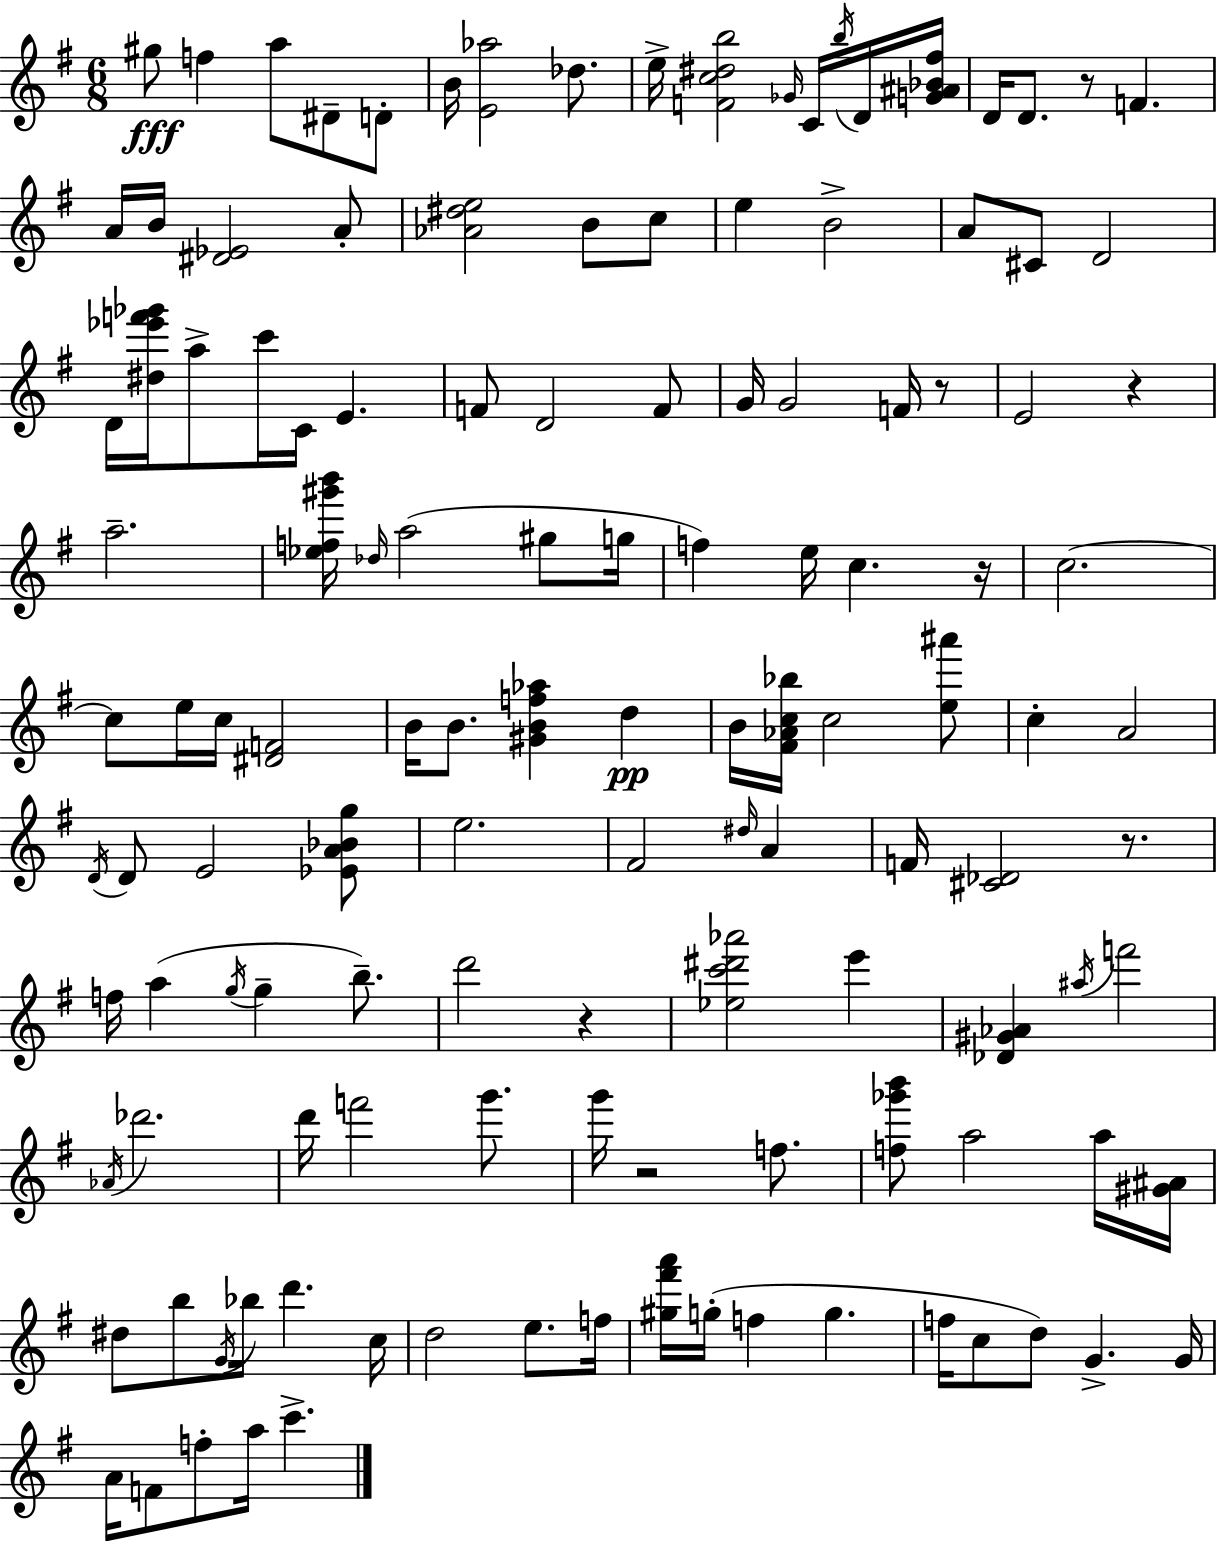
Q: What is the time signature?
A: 6/8